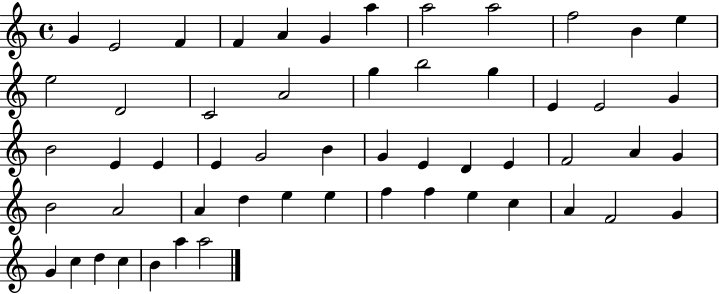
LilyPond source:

{
  \clef treble
  \time 4/4
  \defaultTimeSignature
  \key c \major
  g'4 e'2 f'4 | f'4 a'4 g'4 a''4 | a''2 a''2 | f''2 b'4 e''4 | \break e''2 d'2 | c'2 a'2 | g''4 b''2 g''4 | e'4 e'2 g'4 | \break b'2 e'4 e'4 | e'4 g'2 b'4 | g'4 e'4 d'4 e'4 | f'2 a'4 g'4 | \break b'2 a'2 | a'4 d''4 e''4 e''4 | f''4 f''4 e''4 c''4 | a'4 f'2 g'4 | \break g'4 c''4 d''4 c''4 | b'4 a''4 a''2 | \bar "|."
}